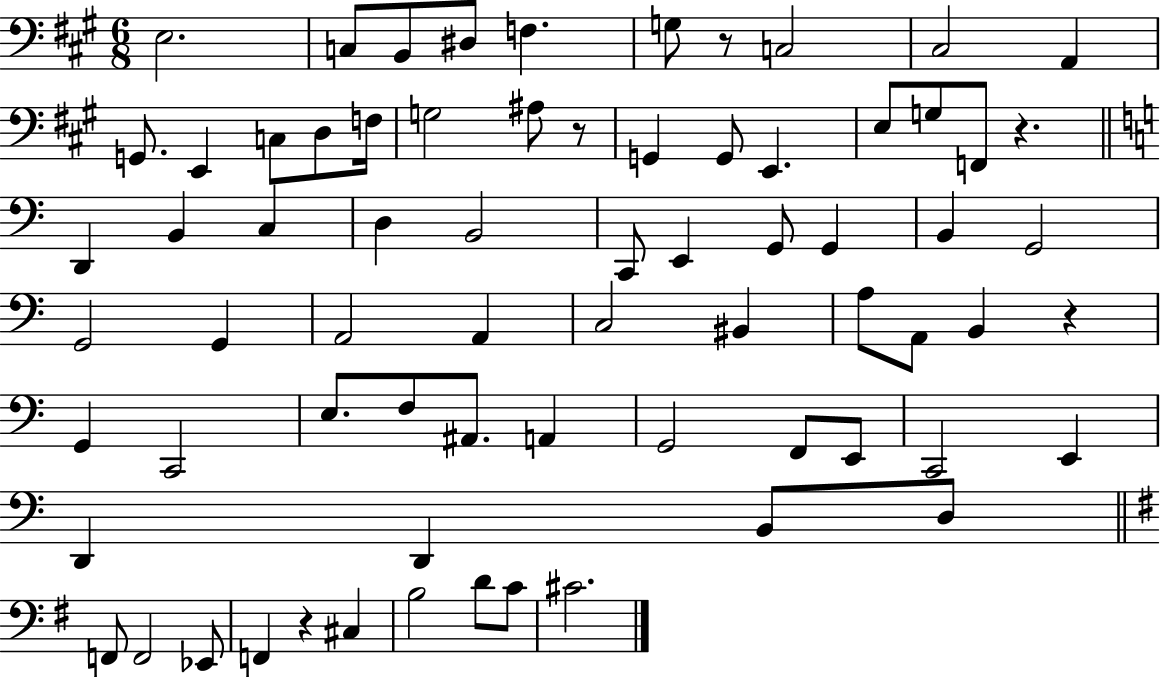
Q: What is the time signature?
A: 6/8